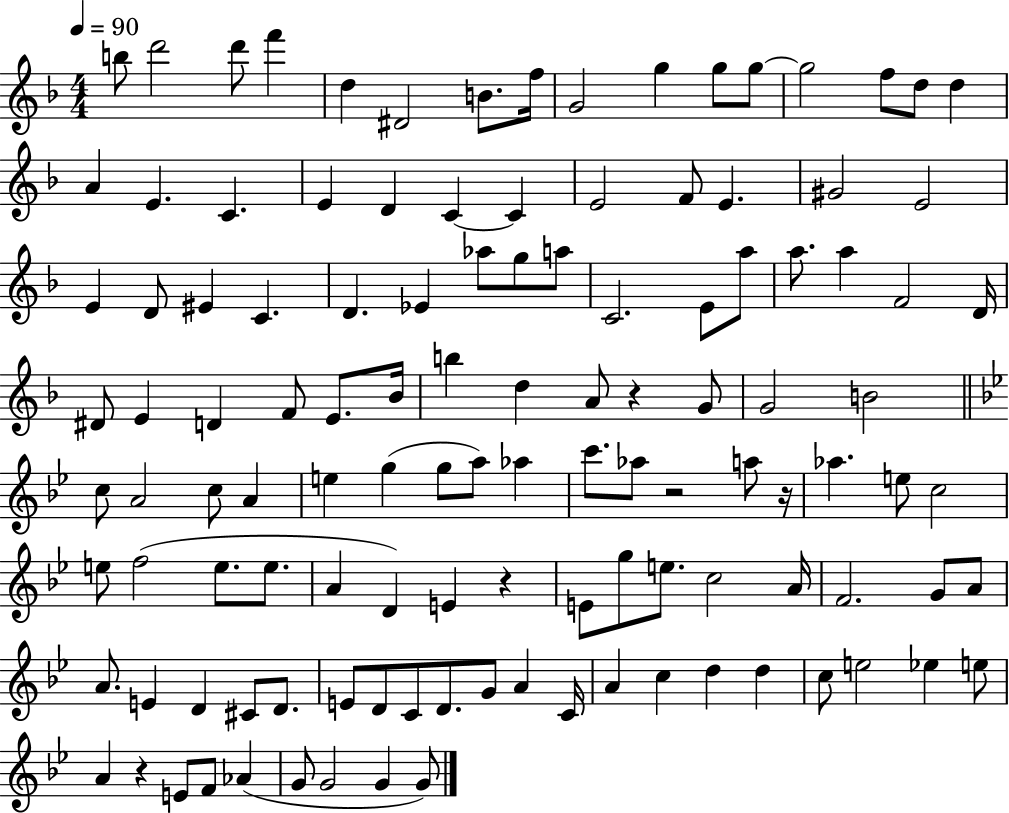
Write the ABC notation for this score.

X:1
T:
M:4/4
L:1/8
Q:1/4=90
K:F
=b d'4 d' f'2 | d2 ^D4 =B3/2 f/2 | G4 g2 g g- | g4 f d d2 |
A2 E3 C3 | E2 D2 C2- C2 | E4 F E3 | ^G4 E4 |
E2 D ^E2 C3 | D3 _E2 _a g =a | C6 E a | a3/2 a2 F4 D/2 |
^D E2 =D2 F E3/2 B/2 | =b2 d2 A z2 G | G4 =B4 ||
K:Bb
c A4 c A2 | =e2 (g2 g a) _a2 | c'3/2 _a z4 =a z/2 | _a3 =e c4 |
=e (f4 =e3/2 =e3/2 | A2 D2) =E2 z2 | =E g =e3/2 c4 A/2 | F6 G A |
A3/2 =E2 D2 ^C D3/2 | =E D C D3/2 G A2 C/2 | A2 c2 d2 d2 | c =e4 _e2 =e |
A2 z2 =E F (_A2 | G G4 G2 G) |]